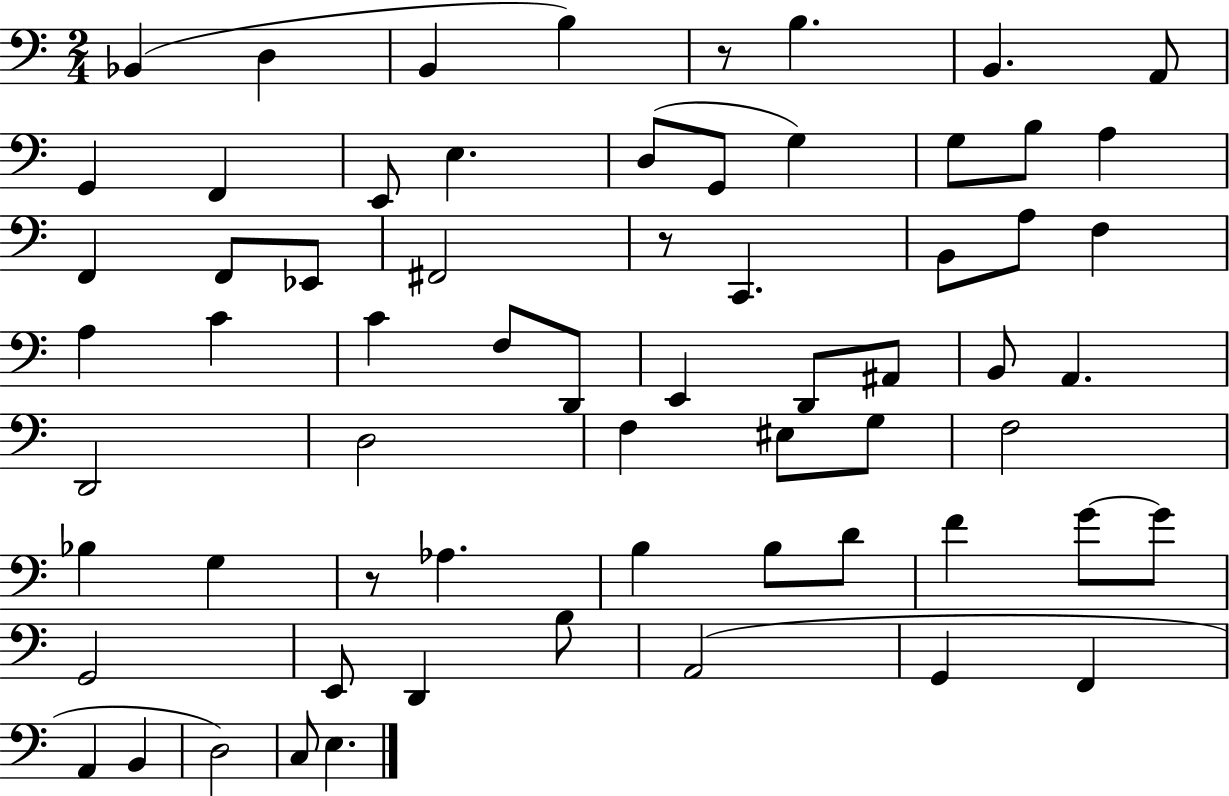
{
  \clef bass
  \numericTimeSignature
  \time 2/4
  \key c \major
  bes,4( d4 | b,4 b4) | r8 b4. | b,4. a,8 | \break g,4 f,4 | e,8 e4. | d8( g,8 g4) | g8 b8 a4 | \break f,4 f,8 ees,8 | fis,2 | r8 c,4. | b,8 a8 f4 | \break a4 c'4 | c'4 f8 d,8 | e,4 d,8 ais,8 | b,8 a,4. | \break d,2 | d2 | f4 eis8 g8 | f2 | \break bes4 g4 | r8 aes4. | b4 b8 d'8 | f'4 g'8~ g'8 | \break g,2 | e,8 d,4 b8 | a,2( | g,4 f,4 | \break a,4 b,4 | d2) | c8 e4. | \bar "|."
}